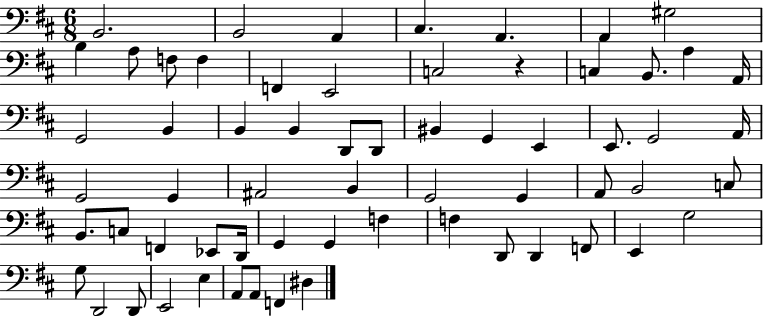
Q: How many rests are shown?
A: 1